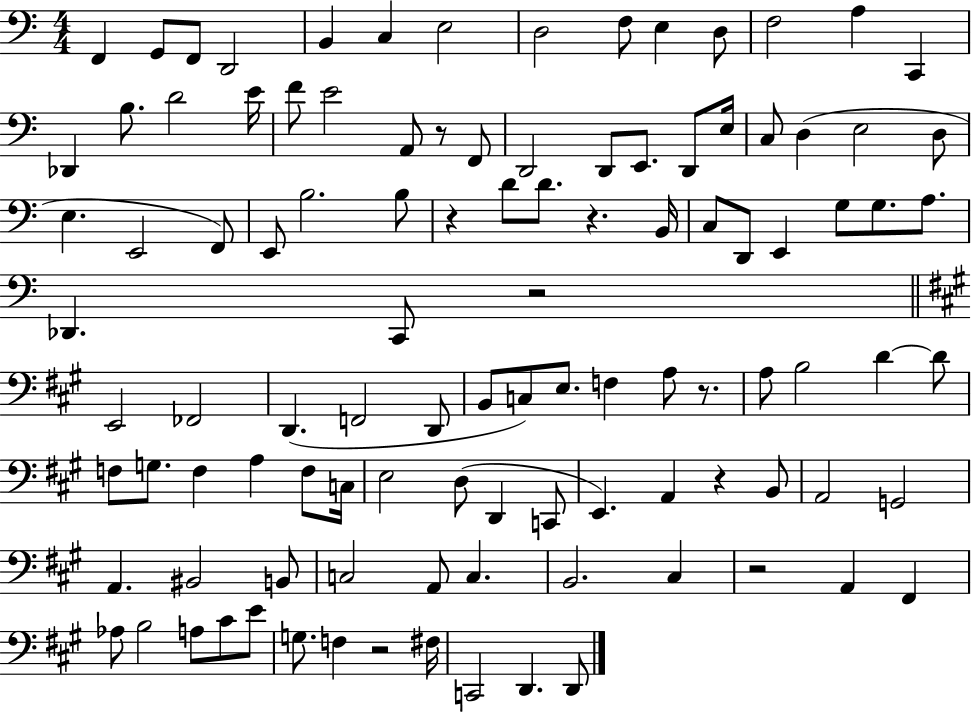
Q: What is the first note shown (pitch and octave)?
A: F2